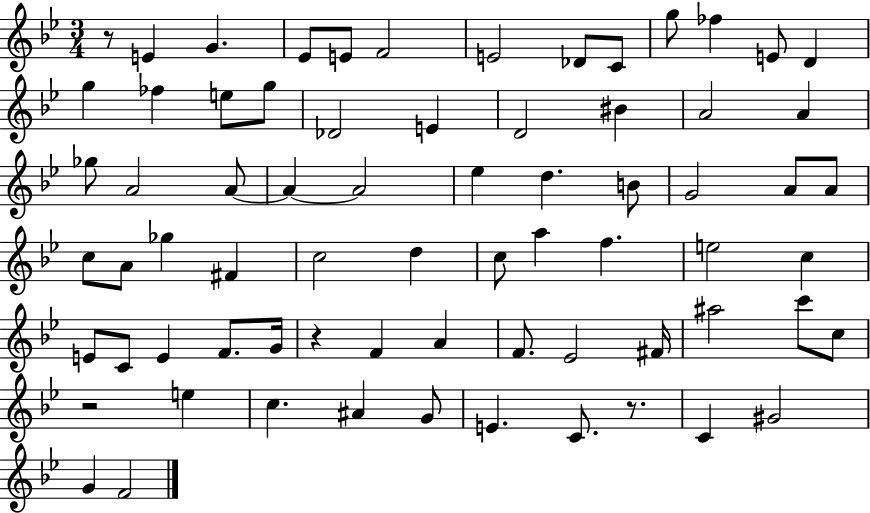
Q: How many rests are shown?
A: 4